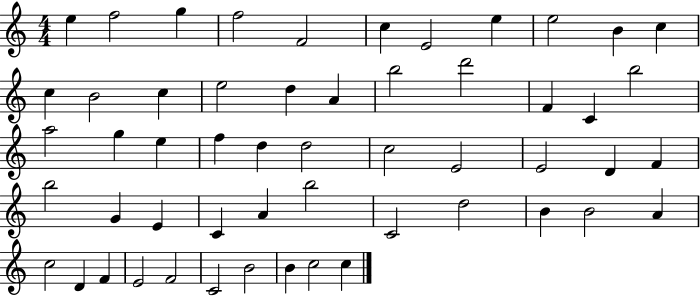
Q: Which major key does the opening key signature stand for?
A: C major